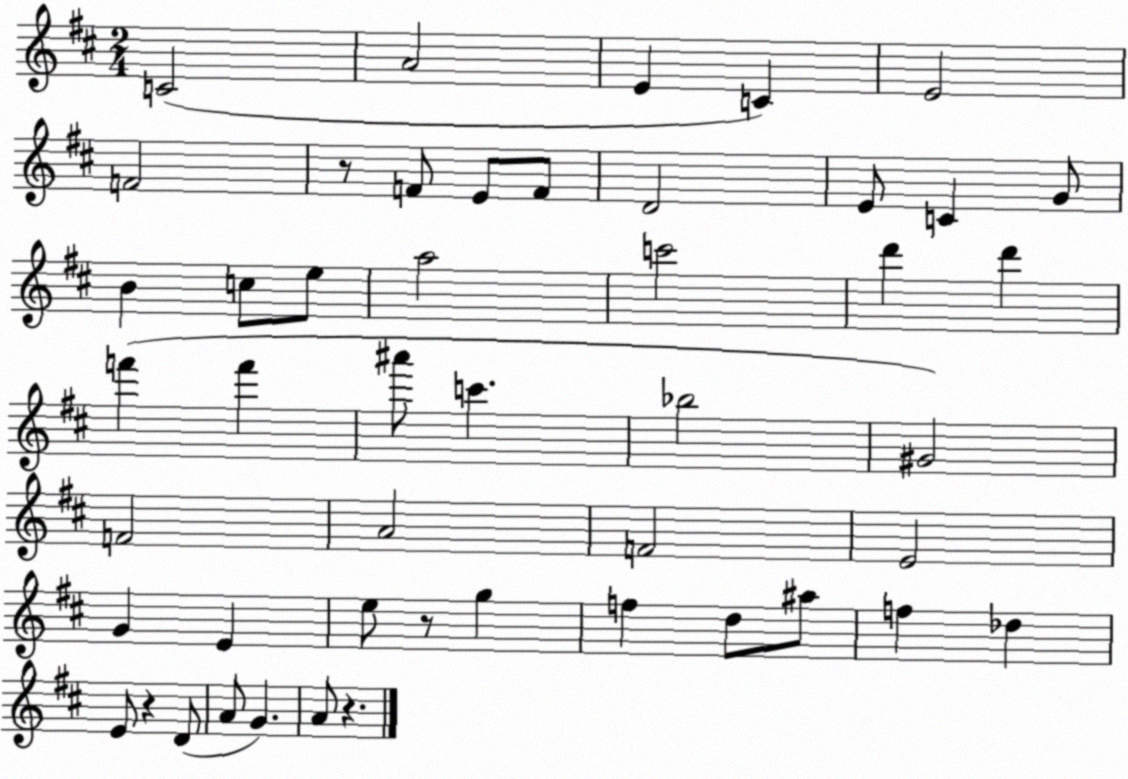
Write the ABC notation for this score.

X:1
T:
M:2/4
L:1/8
K:D
(=C4 | A4 | E2 =C2) | E4 |
=F4 | z =F E =F | D4 | E =C2 G |
B2 =c e | a4 | =c'4 | d'2 d'2 |
(=f'2 =f'2 | ^a' =c'3 | _b4 | ^G4) |
=F4 | A4 | =F4 | E4 |
G2 E2 | e z g2 | =f2 d ^a | =f2 _d2 |
E z2 (D | A G3) | A z3 |]